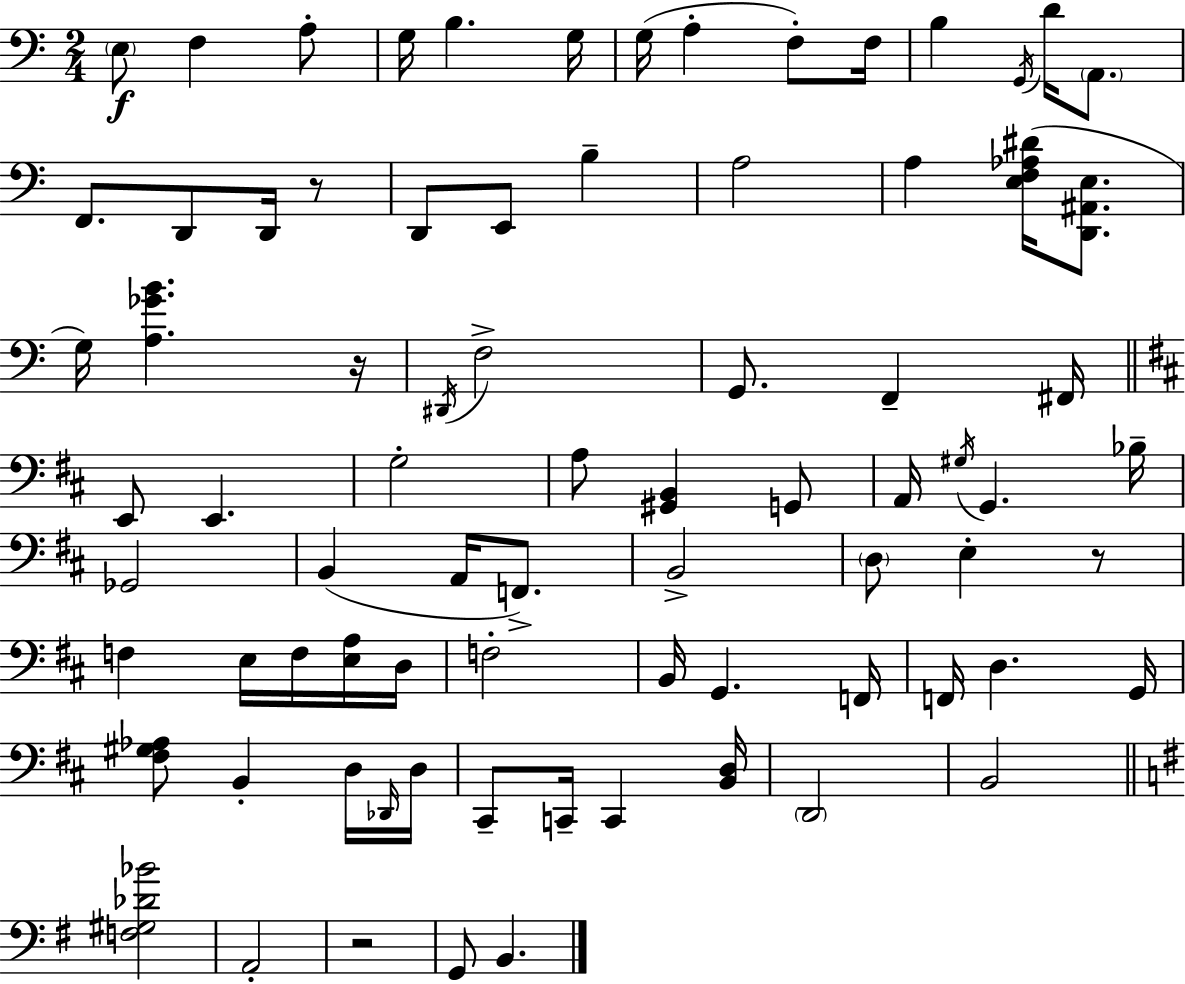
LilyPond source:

{
  \clef bass
  \numericTimeSignature
  \time 2/4
  \key a \minor
  \parenthesize e8\f f4 a8-. | g16 b4. g16 | g16( a4-. f8-.) f16 | b4 \acciaccatura { g,16 } d'16 \parenthesize a,8. | \break f,8. d,8 d,16 r8 | d,8 e,8 b4-- | a2 | a4 <e f aes dis'>16( <d, ais, e>8. | \break g16) <a ges' b'>4. r16 | \acciaccatura { dis,16 } f2-> | g,8. f,4-- fis,16 | \bar "||" \break \key d \major e,8 e,4. | g2-. | a8 <gis, b,>4 g,8 | a,16 \acciaccatura { gis16 } g,4. bes16-- | \break ges,2 | b,4( a,16 f,8.->) | b,2-> | \parenthesize d8 e4-. r8 | \break f4 e16 f16 <e a>16 d16 | f2-. | b,16 g,4. f,16 | f,16 d4. g,16 | \break <fis gis aes>8 b,4-. d16 \grace { des,16 } d16 | cis,8-- c,16-- c,4 <b, d>16 | \parenthesize d,2 | b,2 | \break \bar "||" \break \key g \major <f gis des' bes'>2 | a,2-. | r2 | g,8 b,4. | \break \bar "|."
}